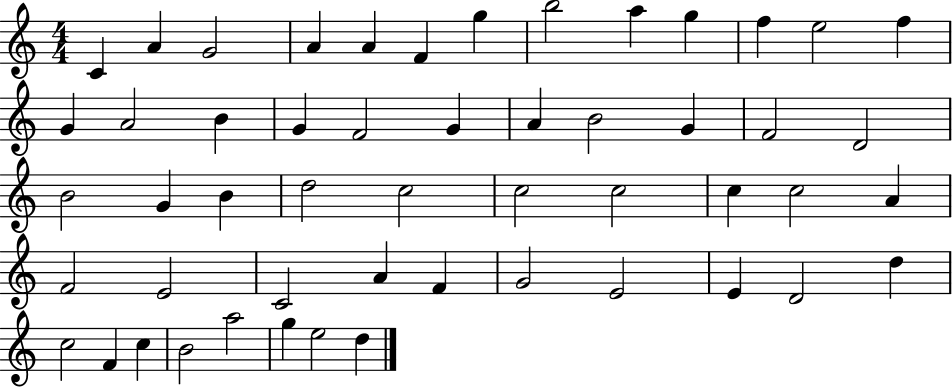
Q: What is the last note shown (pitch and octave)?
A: D5